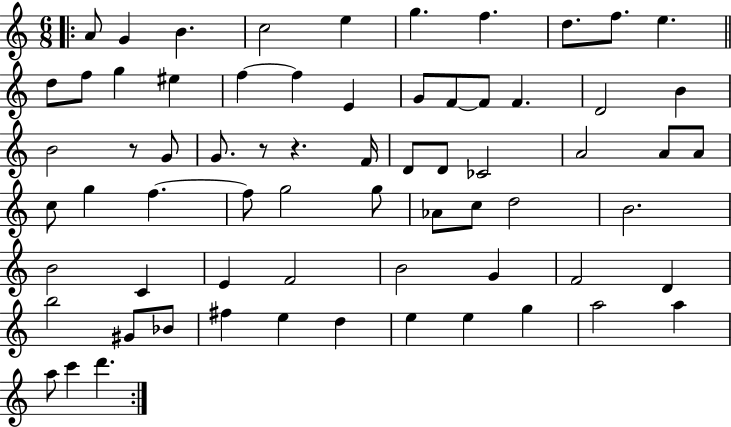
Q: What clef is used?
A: treble